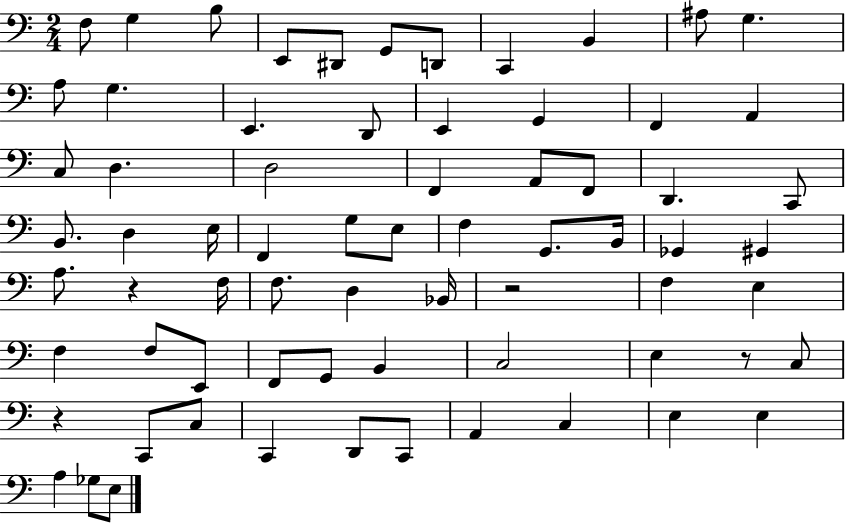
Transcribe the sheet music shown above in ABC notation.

X:1
T:
M:2/4
L:1/8
K:C clef=bass
F, G,2 B, | E,, ^D,, G,, =D,, | C,,2 B,,2 | ^A, G,3 |
A, G,3 | E,,3 D,, | E,,2 G,,2 | F,,2 A,,2 |
C, D,3 | D,4 | F,,2 A,, F,, | D,,3 C,, |
B,,3/2 D,2 E,/2 | F,,2 G, E, | F,2 G,,3/2 B,,/2 | _G,,2 ^G,,2 |
A,3/2 z2 F,/2 | F,3/2 D,2 _B,,/2 | z4 | F,2 E,2 |
F,2 F, E,, | F,, G,, B,,2 | C,4 | E,2 z C, |
z2 C,, C, | C,,2 D,, C,, | A,,2 C,2 | E,2 E,2 |
A,2 _G, E, |]